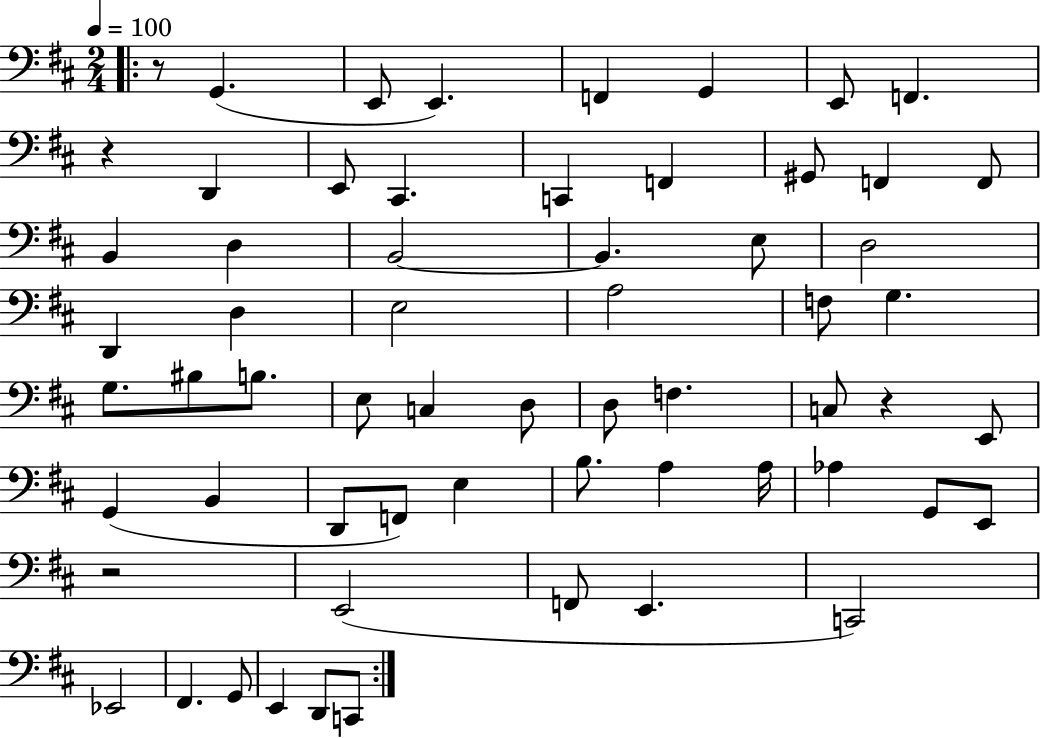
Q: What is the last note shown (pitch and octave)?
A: C2